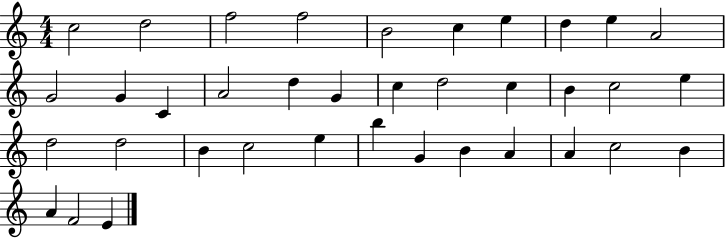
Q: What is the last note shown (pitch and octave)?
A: E4